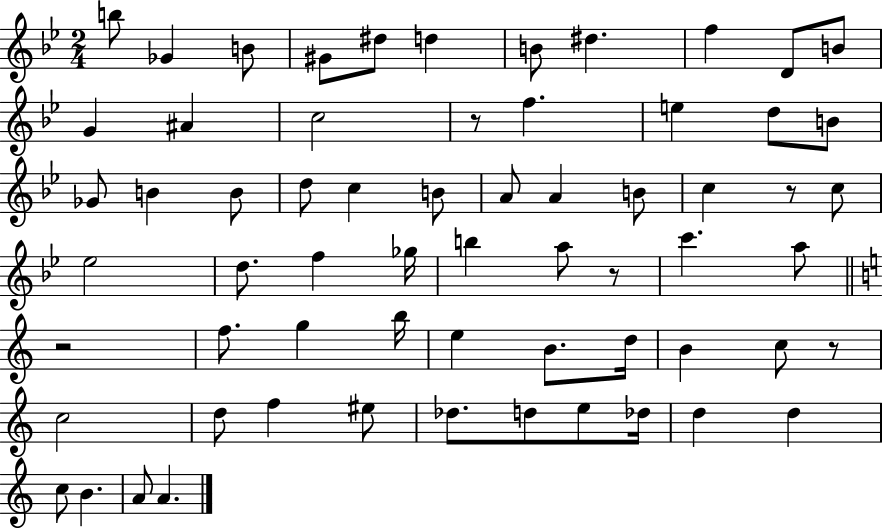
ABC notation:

X:1
T:
M:2/4
L:1/8
K:Bb
=b _G2 =B | ^G ^d =d2 | =B ^d3 | f2 D =B |
G2 ^A2 | c4 | z f3 | =e2 d =B |
_G =B2 =B | d c2 =B | A A2 =B | c2 z c |
e4 | d3/2 f2 _g/2 | =b2 a z | c'3 a ||
K:C
z4 | f3/2 g2 b/2 | e2 B3/2 d/2 | B2 c z |
c4 | d f2 ^e | _d3/2 =d e _d/2 | d2 d2 |
c B3 | A A3 |]